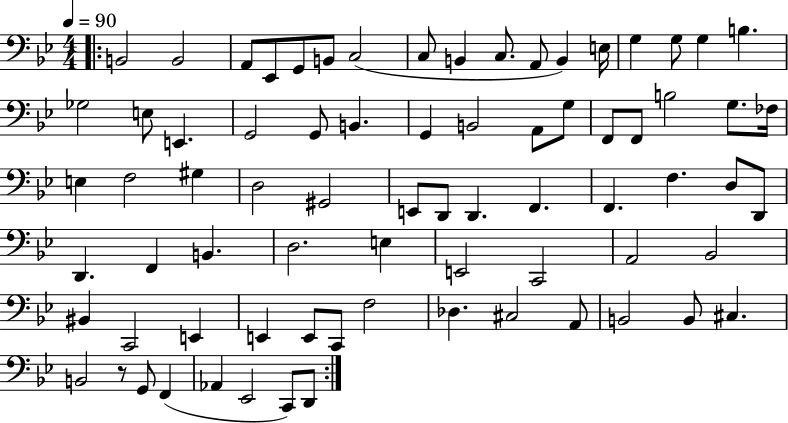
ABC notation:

X:1
T:
M:4/4
L:1/8
Q:1/4=90
K:Bb clef=bass
|: =B,,4 =B,,4 | A,, E,, G,, =B,, (C,4 | C, =B,,2 C,3/2 A,, =B,,2) =E,/2 | G,2 G, G,2 =B,3 |
_G,4 =E, =E,,3 | G,,4 G,, =B,,3 | G,,2 =B,,4 A,, G, | F,, F,, =B,4 G,3/2 _F,/2 |
=E,2 F,4 ^G,2 | D,4 ^G,,4 | =E,, D,, D,,3 F,,3 | F,,3 F,3 D, D,, |
D,,3 F,,2 =B,,3 | D,6 =E,2 | =E,,4 C,,4 | A,,4 B,,4 |
^B,,2 C,,4 =E,,2 | =E,,2 =E,, C,, F,4 | _D,3 ^C,4 A,, | =B,,4 =B,, ^C,3 |
=B,,4 z G,, (F,,2 | _A,,2 E,,4 C,,) D,, :|